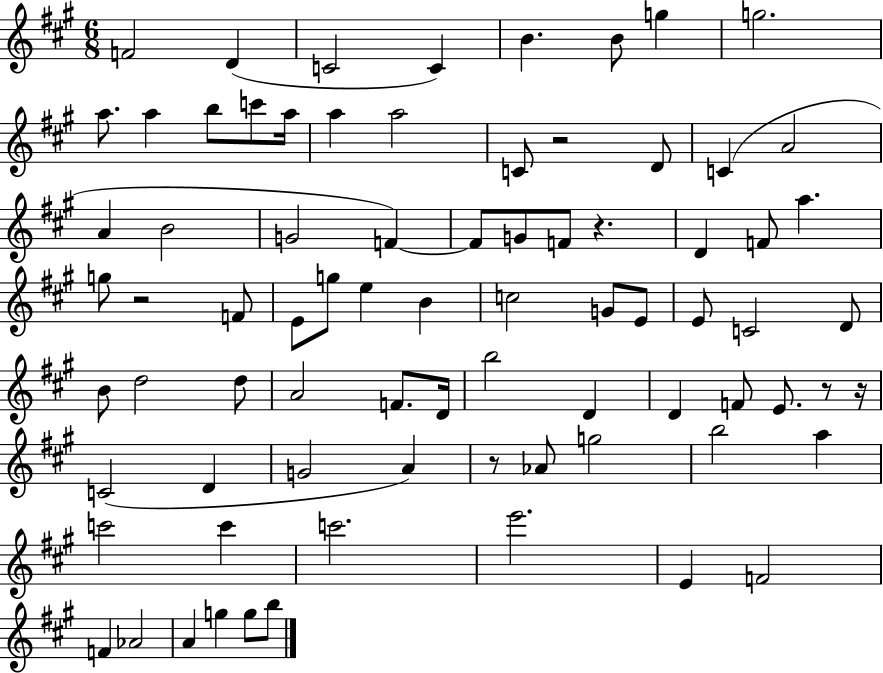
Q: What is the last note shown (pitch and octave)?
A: B5